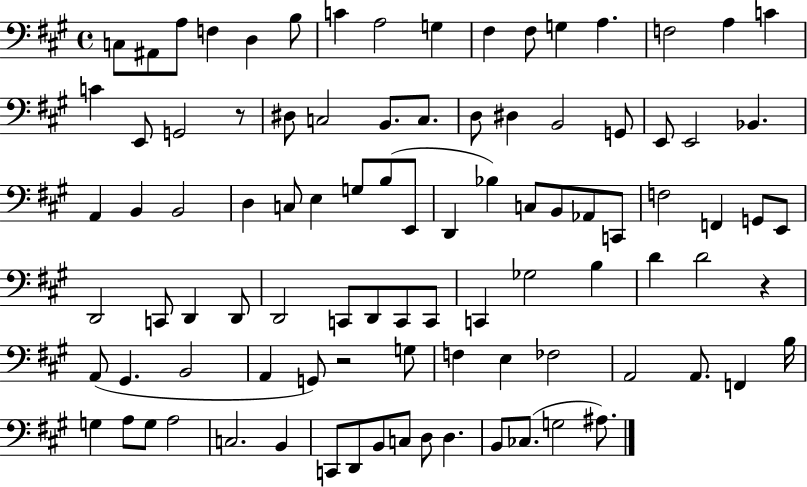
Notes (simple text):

C3/e A#2/e A3/e F3/q D3/q B3/e C4/q A3/h G3/q F#3/q F#3/e G3/q A3/q. F3/h A3/q C4/q C4/q E2/e G2/h R/e D#3/e C3/h B2/e. C3/e. D3/e D#3/q B2/h G2/e E2/e E2/h Bb2/q. A2/q B2/q B2/h D3/q C3/e E3/q G3/e B3/e E2/e D2/q Bb3/q C3/e B2/e Ab2/e C2/e F3/h F2/q G2/e E2/e D2/h C2/e D2/q D2/e D2/h C2/e D2/e C2/e C2/e C2/q Gb3/h B3/q D4/q D4/h R/q A2/e G#2/q. B2/h A2/q G2/e R/h G3/e F3/q E3/q Fb3/h A2/h A2/e. F2/q B3/s G3/q A3/e G3/e A3/h C3/h. B2/q C2/e D2/e B2/e C3/e D3/e D3/q. B2/e Cb3/e. G3/h A#3/e.